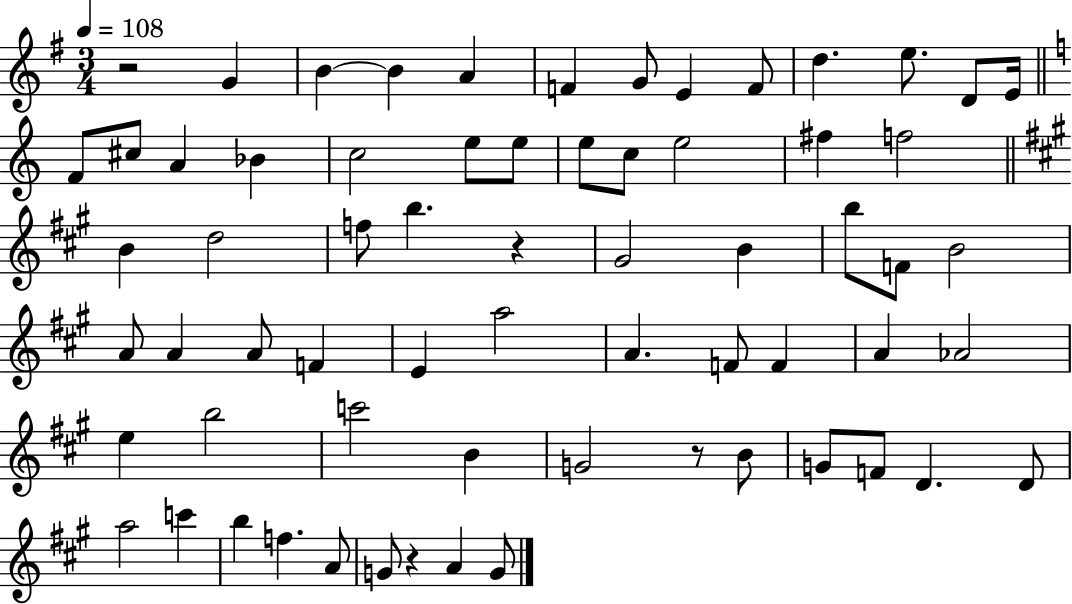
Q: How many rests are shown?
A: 4